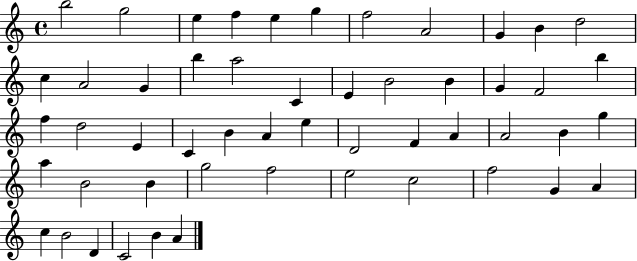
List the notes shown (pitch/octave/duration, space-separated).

B5/h G5/h E5/q F5/q E5/q G5/q F5/h A4/h G4/q B4/q D5/h C5/q A4/h G4/q B5/q A5/h C4/q E4/q B4/h B4/q G4/q F4/h B5/q F5/q D5/h E4/q C4/q B4/q A4/q E5/q D4/h F4/q A4/q A4/h B4/q G5/q A5/q B4/h B4/q G5/h F5/h E5/h C5/h F5/h G4/q A4/q C5/q B4/h D4/q C4/h B4/q A4/q